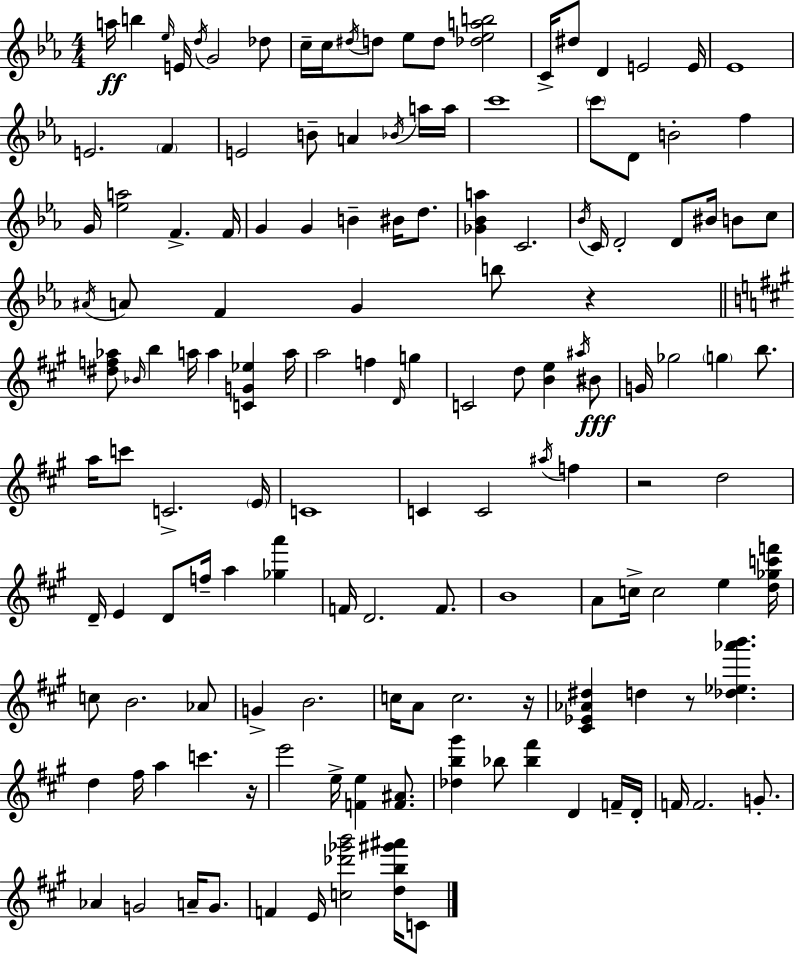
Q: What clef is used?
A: treble